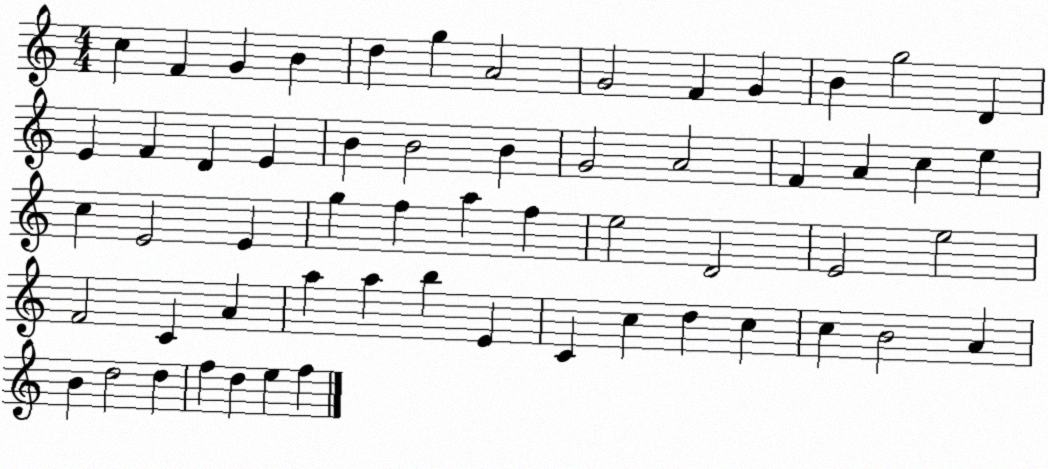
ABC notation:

X:1
T:
M:4/4
L:1/8
K:C
c2 F2 G2 B2 | d2 g2 A4 | G4 F2 G2 | B2 g4 D2 |
E2 F2 D2 E2 | B2 B4 B2 | G4 A4 | F2 A2 c2 e2 |
c2 E4 E2 | g2 f2 a2 f2 | e4 D4 | E4 e4 |
F4 C2 A2 | a2 a2 b2 E2 | C2 c2 d2 c2 | c2 B4 A2 |
B2 d4 d2 | f2 d2 e2 f2 |]